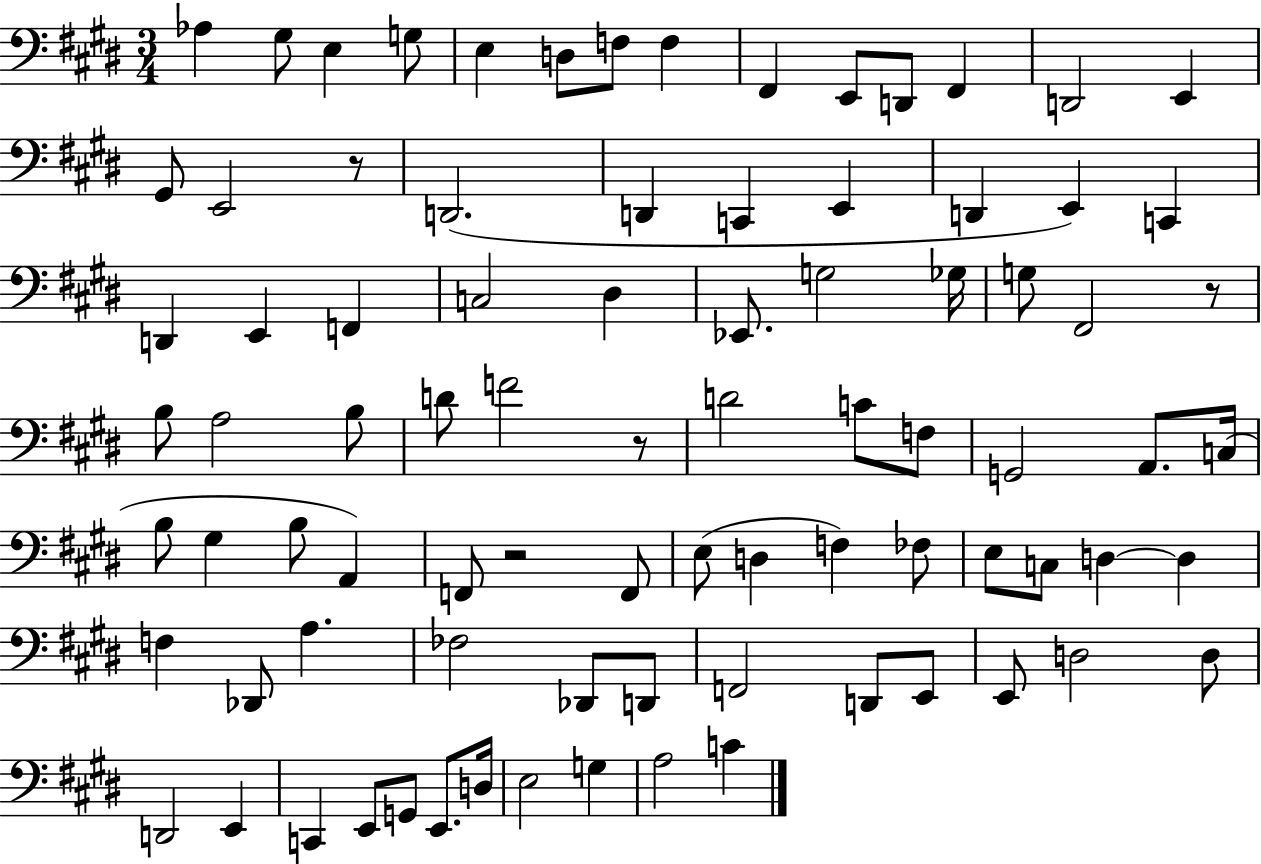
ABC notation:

X:1
T:
M:3/4
L:1/8
K:E clef=bass
_A,2 G, E,2 =G, | E,2 =D, =F, =F,2 | F,,2 E,, =D,, F,,2 | =D,,4 E,,2 |
G,, E,,4 z | (=D,,6 | =D,,2 =C,,2 E,,2 | =D,,2 E,,2) =C,,2 |
=D,,2 E,,2 =F,,2 | =C,4 D,2 | _E,,3/2 =G,4 _G,/2 | =G, F,,4 z |
B, A,4 B, | =D =F4 z | =D4 =C =F, | =G,,4 A,,3/2 (=C,/2 |
B, G,2 B, A,,2) | =F,, z4 =F,, | (E, =D,2 =F,2) _F, | E, =C, =D,2- =D,2 |
=F,2 _D,, A,3 | _F,4 _D,, =D,, | =F,,4 =D,, E,, | E,, =D,4 =D, |
=D,,4 E,,2 | =C,,2 E,, =G,, E,,3/2 =D,/2 | E,4 =G,2 | A,4 =C2 |]